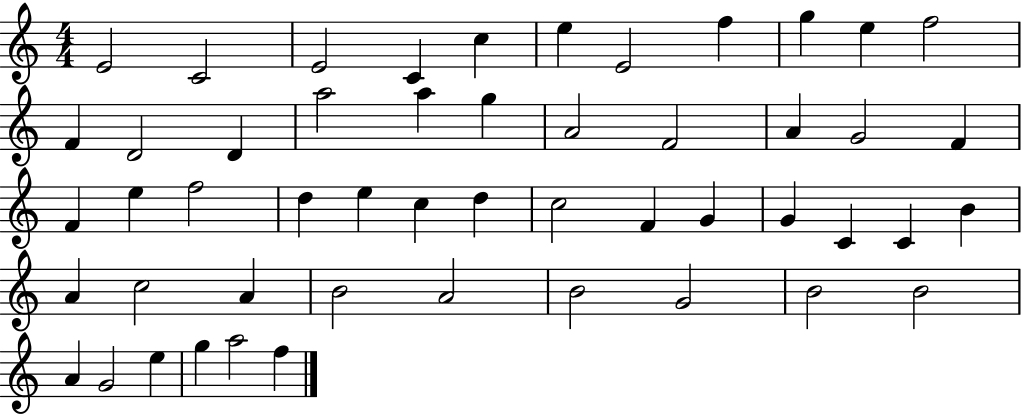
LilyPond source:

{
  \clef treble
  \numericTimeSignature
  \time 4/4
  \key c \major
  e'2 c'2 | e'2 c'4 c''4 | e''4 e'2 f''4 | g''4 e''4 f''2 | \break f'4 d'2 d'4 | a''2 a''4 g''4 | a'2 f'2 | a'4 g'2 f'4 | \break f'4 e''4 f''2 | d''4 e''4 c''4 d''4 | c''2 f'4 g'4 | g'4 c'4 c'4 b'4 | \break a'4 c''2 a'4 | b'2 a'2 | b'2 g'2 | b'2 b'2 | \break a'4 g'2 e''4 | g''4 a''2 f''4 | \bar "|."
}